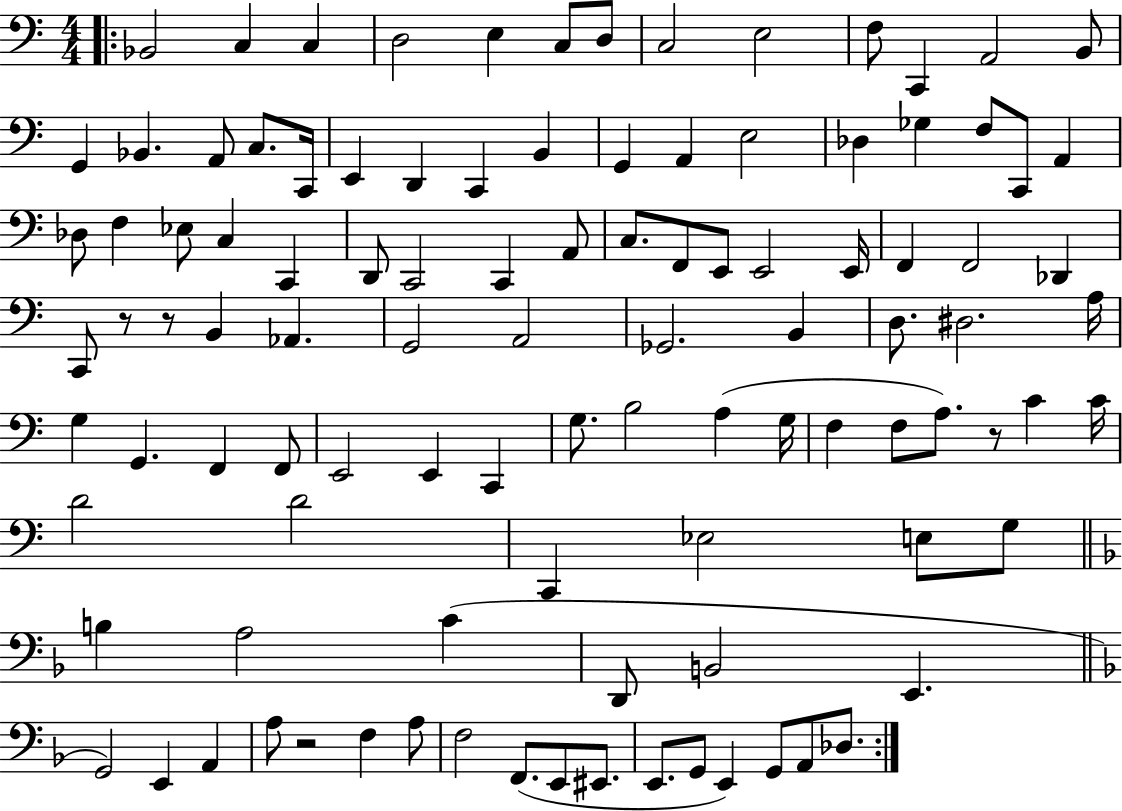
X:1
T:
M:4/4
L:1/8
K:C clef=bass
|: _B,,4 C,2 C,2 | D,4 E,2 C, D, | C,4 E,4 | F, C,,2 A,,4 B,, |
G,,2 _B,,3 A,, C,3/2 C,,/2 | E,,2 D,,2 C,,2 B,,2 | G,,2 A,,2 E,4 | _D,2 _G,2 F, C,, A,,2 |
_D, F,2 _E, C,2 C,,2 | D,, C,,4 C,,2 A,, | C,3/2 F,, E,, E,,4 E,,/2 | F,,2 F,,4 _D,,2 |
C,, z z B,,2 _A,,3 | G,,4 A,,4 | _G,,6 B,,2 | D,3/2 ^D,6 A,/2 |
G,2 G,,3 F,,2 F,, | E,,4 E,,2 C,,2 | G,3/2 B,4 (A,2 G,/2 | F,2 F, A,3/2) z C2 C/2 |
D4 D4 | C,,2 _E,4 =E, G, ||
K:Dm clef=bass
=B,2 A,4 (C2 | D,, =B,,4 E,,3 ||
K:F clef=bass
G,,4) E,,2 A,,2 | A, z4 F,2 A, | F,4 (F,,3/2 E,, ^E,,3/2 | E,,3/2 G,, E,,2) G,, A,, _D,3/2 :|